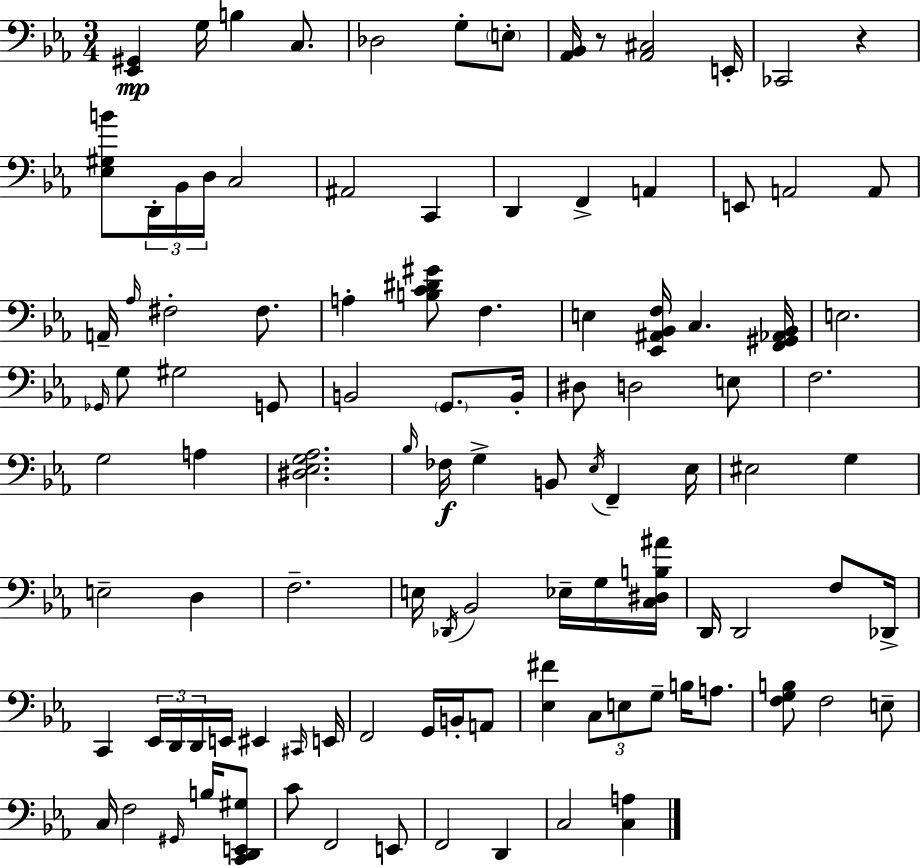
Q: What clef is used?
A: bass